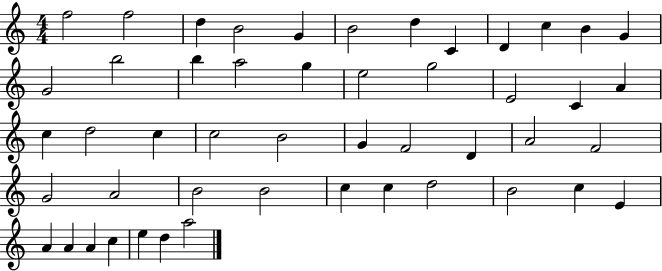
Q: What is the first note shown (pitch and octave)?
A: F5